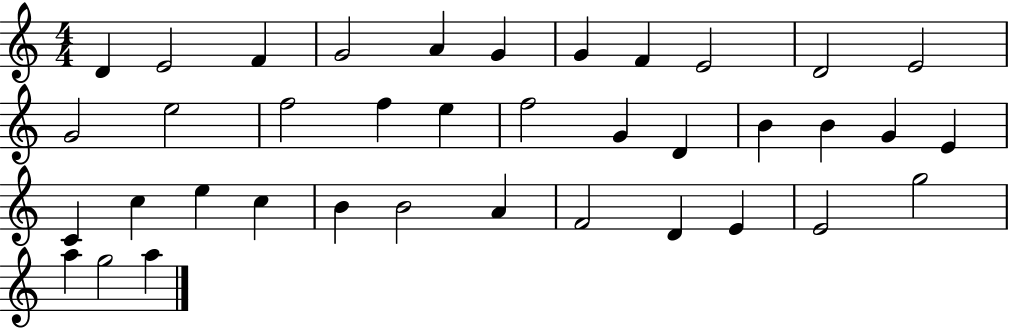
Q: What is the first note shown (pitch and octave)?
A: D4